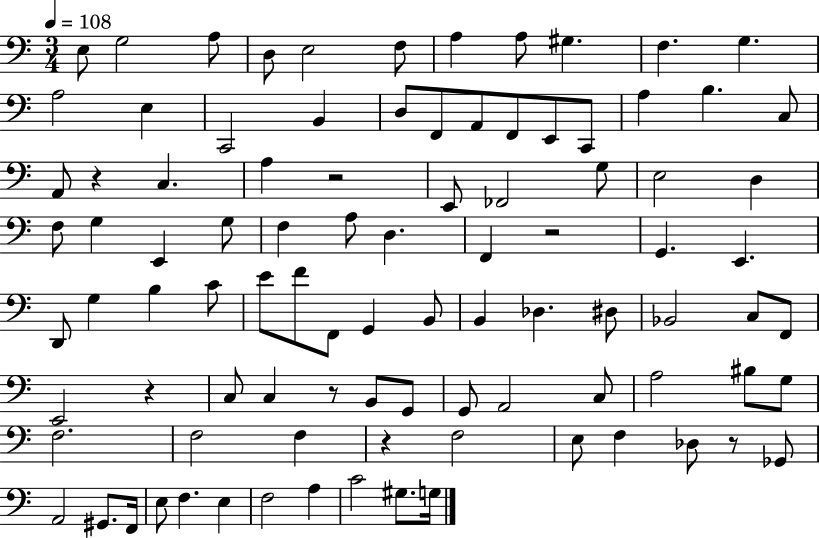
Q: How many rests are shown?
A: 7